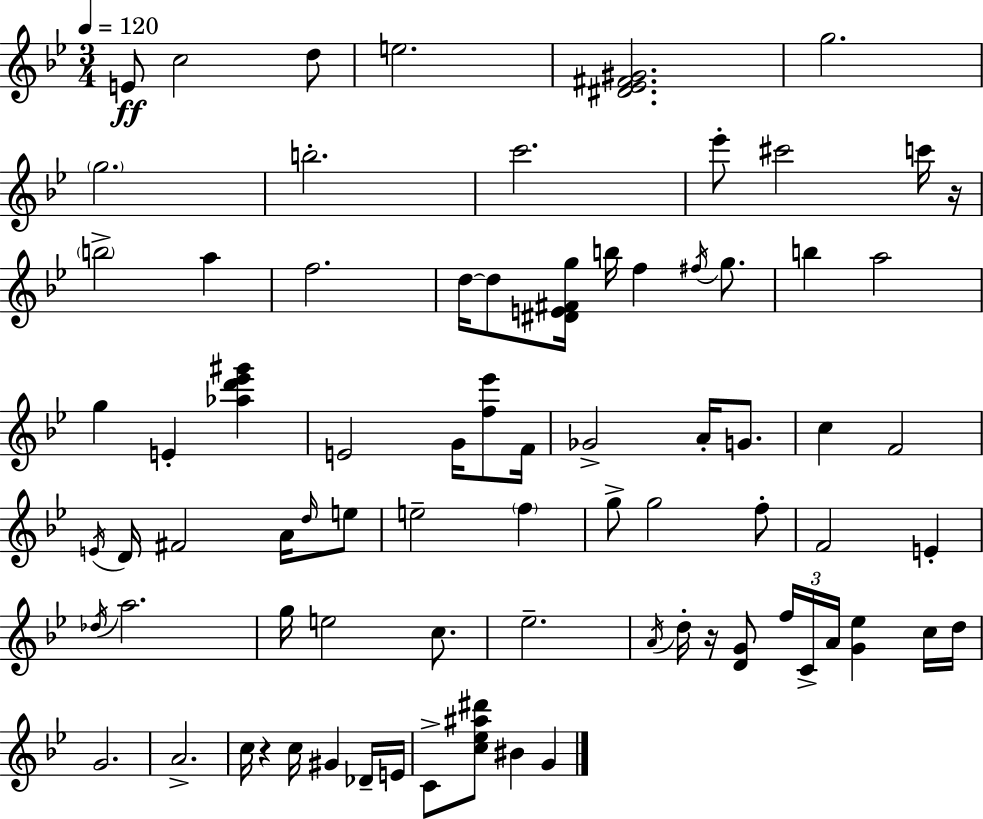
E4/e C5/h D5/e E5/h. [D#4,Eb4,F#4,G#4]/h. G5/h. G5/h. B5/h. C6/h. Eb6/e C#6/h C6/s R/s B5/h A5/q F5/h. D5/s D5/e [D#4,E4,F#4,G5]/s B5/s F5/q {F#5/s} G5/e. B5/q A5/h G5/q E4/q [Ab5,D6,Eb6,G#6]/q E4/h G4/s [F5,Eb6]/e F4/s Gb4/h A4/s G4/e. C5/q F4/h {E4/s} D4/s F#4/h A4/s {D5/s} E5/e E5/h F5/q G5/e G5/h F5/e F4/h E4/q {Db5/s} A5/h. G5/s E5/h C5/e. Eb5/h. {A4/s} D5/s R/s [D4,G4]/e 3(F5/s C4/s A4/s) [G4,Eb5]/q C5/s D5/s G4/h. A4/h. C5/s R/q C5/s G#4/q Db4/s E4/s C4/e [C5,Eb5,A#5,D#6]/e B#4/q G4/q